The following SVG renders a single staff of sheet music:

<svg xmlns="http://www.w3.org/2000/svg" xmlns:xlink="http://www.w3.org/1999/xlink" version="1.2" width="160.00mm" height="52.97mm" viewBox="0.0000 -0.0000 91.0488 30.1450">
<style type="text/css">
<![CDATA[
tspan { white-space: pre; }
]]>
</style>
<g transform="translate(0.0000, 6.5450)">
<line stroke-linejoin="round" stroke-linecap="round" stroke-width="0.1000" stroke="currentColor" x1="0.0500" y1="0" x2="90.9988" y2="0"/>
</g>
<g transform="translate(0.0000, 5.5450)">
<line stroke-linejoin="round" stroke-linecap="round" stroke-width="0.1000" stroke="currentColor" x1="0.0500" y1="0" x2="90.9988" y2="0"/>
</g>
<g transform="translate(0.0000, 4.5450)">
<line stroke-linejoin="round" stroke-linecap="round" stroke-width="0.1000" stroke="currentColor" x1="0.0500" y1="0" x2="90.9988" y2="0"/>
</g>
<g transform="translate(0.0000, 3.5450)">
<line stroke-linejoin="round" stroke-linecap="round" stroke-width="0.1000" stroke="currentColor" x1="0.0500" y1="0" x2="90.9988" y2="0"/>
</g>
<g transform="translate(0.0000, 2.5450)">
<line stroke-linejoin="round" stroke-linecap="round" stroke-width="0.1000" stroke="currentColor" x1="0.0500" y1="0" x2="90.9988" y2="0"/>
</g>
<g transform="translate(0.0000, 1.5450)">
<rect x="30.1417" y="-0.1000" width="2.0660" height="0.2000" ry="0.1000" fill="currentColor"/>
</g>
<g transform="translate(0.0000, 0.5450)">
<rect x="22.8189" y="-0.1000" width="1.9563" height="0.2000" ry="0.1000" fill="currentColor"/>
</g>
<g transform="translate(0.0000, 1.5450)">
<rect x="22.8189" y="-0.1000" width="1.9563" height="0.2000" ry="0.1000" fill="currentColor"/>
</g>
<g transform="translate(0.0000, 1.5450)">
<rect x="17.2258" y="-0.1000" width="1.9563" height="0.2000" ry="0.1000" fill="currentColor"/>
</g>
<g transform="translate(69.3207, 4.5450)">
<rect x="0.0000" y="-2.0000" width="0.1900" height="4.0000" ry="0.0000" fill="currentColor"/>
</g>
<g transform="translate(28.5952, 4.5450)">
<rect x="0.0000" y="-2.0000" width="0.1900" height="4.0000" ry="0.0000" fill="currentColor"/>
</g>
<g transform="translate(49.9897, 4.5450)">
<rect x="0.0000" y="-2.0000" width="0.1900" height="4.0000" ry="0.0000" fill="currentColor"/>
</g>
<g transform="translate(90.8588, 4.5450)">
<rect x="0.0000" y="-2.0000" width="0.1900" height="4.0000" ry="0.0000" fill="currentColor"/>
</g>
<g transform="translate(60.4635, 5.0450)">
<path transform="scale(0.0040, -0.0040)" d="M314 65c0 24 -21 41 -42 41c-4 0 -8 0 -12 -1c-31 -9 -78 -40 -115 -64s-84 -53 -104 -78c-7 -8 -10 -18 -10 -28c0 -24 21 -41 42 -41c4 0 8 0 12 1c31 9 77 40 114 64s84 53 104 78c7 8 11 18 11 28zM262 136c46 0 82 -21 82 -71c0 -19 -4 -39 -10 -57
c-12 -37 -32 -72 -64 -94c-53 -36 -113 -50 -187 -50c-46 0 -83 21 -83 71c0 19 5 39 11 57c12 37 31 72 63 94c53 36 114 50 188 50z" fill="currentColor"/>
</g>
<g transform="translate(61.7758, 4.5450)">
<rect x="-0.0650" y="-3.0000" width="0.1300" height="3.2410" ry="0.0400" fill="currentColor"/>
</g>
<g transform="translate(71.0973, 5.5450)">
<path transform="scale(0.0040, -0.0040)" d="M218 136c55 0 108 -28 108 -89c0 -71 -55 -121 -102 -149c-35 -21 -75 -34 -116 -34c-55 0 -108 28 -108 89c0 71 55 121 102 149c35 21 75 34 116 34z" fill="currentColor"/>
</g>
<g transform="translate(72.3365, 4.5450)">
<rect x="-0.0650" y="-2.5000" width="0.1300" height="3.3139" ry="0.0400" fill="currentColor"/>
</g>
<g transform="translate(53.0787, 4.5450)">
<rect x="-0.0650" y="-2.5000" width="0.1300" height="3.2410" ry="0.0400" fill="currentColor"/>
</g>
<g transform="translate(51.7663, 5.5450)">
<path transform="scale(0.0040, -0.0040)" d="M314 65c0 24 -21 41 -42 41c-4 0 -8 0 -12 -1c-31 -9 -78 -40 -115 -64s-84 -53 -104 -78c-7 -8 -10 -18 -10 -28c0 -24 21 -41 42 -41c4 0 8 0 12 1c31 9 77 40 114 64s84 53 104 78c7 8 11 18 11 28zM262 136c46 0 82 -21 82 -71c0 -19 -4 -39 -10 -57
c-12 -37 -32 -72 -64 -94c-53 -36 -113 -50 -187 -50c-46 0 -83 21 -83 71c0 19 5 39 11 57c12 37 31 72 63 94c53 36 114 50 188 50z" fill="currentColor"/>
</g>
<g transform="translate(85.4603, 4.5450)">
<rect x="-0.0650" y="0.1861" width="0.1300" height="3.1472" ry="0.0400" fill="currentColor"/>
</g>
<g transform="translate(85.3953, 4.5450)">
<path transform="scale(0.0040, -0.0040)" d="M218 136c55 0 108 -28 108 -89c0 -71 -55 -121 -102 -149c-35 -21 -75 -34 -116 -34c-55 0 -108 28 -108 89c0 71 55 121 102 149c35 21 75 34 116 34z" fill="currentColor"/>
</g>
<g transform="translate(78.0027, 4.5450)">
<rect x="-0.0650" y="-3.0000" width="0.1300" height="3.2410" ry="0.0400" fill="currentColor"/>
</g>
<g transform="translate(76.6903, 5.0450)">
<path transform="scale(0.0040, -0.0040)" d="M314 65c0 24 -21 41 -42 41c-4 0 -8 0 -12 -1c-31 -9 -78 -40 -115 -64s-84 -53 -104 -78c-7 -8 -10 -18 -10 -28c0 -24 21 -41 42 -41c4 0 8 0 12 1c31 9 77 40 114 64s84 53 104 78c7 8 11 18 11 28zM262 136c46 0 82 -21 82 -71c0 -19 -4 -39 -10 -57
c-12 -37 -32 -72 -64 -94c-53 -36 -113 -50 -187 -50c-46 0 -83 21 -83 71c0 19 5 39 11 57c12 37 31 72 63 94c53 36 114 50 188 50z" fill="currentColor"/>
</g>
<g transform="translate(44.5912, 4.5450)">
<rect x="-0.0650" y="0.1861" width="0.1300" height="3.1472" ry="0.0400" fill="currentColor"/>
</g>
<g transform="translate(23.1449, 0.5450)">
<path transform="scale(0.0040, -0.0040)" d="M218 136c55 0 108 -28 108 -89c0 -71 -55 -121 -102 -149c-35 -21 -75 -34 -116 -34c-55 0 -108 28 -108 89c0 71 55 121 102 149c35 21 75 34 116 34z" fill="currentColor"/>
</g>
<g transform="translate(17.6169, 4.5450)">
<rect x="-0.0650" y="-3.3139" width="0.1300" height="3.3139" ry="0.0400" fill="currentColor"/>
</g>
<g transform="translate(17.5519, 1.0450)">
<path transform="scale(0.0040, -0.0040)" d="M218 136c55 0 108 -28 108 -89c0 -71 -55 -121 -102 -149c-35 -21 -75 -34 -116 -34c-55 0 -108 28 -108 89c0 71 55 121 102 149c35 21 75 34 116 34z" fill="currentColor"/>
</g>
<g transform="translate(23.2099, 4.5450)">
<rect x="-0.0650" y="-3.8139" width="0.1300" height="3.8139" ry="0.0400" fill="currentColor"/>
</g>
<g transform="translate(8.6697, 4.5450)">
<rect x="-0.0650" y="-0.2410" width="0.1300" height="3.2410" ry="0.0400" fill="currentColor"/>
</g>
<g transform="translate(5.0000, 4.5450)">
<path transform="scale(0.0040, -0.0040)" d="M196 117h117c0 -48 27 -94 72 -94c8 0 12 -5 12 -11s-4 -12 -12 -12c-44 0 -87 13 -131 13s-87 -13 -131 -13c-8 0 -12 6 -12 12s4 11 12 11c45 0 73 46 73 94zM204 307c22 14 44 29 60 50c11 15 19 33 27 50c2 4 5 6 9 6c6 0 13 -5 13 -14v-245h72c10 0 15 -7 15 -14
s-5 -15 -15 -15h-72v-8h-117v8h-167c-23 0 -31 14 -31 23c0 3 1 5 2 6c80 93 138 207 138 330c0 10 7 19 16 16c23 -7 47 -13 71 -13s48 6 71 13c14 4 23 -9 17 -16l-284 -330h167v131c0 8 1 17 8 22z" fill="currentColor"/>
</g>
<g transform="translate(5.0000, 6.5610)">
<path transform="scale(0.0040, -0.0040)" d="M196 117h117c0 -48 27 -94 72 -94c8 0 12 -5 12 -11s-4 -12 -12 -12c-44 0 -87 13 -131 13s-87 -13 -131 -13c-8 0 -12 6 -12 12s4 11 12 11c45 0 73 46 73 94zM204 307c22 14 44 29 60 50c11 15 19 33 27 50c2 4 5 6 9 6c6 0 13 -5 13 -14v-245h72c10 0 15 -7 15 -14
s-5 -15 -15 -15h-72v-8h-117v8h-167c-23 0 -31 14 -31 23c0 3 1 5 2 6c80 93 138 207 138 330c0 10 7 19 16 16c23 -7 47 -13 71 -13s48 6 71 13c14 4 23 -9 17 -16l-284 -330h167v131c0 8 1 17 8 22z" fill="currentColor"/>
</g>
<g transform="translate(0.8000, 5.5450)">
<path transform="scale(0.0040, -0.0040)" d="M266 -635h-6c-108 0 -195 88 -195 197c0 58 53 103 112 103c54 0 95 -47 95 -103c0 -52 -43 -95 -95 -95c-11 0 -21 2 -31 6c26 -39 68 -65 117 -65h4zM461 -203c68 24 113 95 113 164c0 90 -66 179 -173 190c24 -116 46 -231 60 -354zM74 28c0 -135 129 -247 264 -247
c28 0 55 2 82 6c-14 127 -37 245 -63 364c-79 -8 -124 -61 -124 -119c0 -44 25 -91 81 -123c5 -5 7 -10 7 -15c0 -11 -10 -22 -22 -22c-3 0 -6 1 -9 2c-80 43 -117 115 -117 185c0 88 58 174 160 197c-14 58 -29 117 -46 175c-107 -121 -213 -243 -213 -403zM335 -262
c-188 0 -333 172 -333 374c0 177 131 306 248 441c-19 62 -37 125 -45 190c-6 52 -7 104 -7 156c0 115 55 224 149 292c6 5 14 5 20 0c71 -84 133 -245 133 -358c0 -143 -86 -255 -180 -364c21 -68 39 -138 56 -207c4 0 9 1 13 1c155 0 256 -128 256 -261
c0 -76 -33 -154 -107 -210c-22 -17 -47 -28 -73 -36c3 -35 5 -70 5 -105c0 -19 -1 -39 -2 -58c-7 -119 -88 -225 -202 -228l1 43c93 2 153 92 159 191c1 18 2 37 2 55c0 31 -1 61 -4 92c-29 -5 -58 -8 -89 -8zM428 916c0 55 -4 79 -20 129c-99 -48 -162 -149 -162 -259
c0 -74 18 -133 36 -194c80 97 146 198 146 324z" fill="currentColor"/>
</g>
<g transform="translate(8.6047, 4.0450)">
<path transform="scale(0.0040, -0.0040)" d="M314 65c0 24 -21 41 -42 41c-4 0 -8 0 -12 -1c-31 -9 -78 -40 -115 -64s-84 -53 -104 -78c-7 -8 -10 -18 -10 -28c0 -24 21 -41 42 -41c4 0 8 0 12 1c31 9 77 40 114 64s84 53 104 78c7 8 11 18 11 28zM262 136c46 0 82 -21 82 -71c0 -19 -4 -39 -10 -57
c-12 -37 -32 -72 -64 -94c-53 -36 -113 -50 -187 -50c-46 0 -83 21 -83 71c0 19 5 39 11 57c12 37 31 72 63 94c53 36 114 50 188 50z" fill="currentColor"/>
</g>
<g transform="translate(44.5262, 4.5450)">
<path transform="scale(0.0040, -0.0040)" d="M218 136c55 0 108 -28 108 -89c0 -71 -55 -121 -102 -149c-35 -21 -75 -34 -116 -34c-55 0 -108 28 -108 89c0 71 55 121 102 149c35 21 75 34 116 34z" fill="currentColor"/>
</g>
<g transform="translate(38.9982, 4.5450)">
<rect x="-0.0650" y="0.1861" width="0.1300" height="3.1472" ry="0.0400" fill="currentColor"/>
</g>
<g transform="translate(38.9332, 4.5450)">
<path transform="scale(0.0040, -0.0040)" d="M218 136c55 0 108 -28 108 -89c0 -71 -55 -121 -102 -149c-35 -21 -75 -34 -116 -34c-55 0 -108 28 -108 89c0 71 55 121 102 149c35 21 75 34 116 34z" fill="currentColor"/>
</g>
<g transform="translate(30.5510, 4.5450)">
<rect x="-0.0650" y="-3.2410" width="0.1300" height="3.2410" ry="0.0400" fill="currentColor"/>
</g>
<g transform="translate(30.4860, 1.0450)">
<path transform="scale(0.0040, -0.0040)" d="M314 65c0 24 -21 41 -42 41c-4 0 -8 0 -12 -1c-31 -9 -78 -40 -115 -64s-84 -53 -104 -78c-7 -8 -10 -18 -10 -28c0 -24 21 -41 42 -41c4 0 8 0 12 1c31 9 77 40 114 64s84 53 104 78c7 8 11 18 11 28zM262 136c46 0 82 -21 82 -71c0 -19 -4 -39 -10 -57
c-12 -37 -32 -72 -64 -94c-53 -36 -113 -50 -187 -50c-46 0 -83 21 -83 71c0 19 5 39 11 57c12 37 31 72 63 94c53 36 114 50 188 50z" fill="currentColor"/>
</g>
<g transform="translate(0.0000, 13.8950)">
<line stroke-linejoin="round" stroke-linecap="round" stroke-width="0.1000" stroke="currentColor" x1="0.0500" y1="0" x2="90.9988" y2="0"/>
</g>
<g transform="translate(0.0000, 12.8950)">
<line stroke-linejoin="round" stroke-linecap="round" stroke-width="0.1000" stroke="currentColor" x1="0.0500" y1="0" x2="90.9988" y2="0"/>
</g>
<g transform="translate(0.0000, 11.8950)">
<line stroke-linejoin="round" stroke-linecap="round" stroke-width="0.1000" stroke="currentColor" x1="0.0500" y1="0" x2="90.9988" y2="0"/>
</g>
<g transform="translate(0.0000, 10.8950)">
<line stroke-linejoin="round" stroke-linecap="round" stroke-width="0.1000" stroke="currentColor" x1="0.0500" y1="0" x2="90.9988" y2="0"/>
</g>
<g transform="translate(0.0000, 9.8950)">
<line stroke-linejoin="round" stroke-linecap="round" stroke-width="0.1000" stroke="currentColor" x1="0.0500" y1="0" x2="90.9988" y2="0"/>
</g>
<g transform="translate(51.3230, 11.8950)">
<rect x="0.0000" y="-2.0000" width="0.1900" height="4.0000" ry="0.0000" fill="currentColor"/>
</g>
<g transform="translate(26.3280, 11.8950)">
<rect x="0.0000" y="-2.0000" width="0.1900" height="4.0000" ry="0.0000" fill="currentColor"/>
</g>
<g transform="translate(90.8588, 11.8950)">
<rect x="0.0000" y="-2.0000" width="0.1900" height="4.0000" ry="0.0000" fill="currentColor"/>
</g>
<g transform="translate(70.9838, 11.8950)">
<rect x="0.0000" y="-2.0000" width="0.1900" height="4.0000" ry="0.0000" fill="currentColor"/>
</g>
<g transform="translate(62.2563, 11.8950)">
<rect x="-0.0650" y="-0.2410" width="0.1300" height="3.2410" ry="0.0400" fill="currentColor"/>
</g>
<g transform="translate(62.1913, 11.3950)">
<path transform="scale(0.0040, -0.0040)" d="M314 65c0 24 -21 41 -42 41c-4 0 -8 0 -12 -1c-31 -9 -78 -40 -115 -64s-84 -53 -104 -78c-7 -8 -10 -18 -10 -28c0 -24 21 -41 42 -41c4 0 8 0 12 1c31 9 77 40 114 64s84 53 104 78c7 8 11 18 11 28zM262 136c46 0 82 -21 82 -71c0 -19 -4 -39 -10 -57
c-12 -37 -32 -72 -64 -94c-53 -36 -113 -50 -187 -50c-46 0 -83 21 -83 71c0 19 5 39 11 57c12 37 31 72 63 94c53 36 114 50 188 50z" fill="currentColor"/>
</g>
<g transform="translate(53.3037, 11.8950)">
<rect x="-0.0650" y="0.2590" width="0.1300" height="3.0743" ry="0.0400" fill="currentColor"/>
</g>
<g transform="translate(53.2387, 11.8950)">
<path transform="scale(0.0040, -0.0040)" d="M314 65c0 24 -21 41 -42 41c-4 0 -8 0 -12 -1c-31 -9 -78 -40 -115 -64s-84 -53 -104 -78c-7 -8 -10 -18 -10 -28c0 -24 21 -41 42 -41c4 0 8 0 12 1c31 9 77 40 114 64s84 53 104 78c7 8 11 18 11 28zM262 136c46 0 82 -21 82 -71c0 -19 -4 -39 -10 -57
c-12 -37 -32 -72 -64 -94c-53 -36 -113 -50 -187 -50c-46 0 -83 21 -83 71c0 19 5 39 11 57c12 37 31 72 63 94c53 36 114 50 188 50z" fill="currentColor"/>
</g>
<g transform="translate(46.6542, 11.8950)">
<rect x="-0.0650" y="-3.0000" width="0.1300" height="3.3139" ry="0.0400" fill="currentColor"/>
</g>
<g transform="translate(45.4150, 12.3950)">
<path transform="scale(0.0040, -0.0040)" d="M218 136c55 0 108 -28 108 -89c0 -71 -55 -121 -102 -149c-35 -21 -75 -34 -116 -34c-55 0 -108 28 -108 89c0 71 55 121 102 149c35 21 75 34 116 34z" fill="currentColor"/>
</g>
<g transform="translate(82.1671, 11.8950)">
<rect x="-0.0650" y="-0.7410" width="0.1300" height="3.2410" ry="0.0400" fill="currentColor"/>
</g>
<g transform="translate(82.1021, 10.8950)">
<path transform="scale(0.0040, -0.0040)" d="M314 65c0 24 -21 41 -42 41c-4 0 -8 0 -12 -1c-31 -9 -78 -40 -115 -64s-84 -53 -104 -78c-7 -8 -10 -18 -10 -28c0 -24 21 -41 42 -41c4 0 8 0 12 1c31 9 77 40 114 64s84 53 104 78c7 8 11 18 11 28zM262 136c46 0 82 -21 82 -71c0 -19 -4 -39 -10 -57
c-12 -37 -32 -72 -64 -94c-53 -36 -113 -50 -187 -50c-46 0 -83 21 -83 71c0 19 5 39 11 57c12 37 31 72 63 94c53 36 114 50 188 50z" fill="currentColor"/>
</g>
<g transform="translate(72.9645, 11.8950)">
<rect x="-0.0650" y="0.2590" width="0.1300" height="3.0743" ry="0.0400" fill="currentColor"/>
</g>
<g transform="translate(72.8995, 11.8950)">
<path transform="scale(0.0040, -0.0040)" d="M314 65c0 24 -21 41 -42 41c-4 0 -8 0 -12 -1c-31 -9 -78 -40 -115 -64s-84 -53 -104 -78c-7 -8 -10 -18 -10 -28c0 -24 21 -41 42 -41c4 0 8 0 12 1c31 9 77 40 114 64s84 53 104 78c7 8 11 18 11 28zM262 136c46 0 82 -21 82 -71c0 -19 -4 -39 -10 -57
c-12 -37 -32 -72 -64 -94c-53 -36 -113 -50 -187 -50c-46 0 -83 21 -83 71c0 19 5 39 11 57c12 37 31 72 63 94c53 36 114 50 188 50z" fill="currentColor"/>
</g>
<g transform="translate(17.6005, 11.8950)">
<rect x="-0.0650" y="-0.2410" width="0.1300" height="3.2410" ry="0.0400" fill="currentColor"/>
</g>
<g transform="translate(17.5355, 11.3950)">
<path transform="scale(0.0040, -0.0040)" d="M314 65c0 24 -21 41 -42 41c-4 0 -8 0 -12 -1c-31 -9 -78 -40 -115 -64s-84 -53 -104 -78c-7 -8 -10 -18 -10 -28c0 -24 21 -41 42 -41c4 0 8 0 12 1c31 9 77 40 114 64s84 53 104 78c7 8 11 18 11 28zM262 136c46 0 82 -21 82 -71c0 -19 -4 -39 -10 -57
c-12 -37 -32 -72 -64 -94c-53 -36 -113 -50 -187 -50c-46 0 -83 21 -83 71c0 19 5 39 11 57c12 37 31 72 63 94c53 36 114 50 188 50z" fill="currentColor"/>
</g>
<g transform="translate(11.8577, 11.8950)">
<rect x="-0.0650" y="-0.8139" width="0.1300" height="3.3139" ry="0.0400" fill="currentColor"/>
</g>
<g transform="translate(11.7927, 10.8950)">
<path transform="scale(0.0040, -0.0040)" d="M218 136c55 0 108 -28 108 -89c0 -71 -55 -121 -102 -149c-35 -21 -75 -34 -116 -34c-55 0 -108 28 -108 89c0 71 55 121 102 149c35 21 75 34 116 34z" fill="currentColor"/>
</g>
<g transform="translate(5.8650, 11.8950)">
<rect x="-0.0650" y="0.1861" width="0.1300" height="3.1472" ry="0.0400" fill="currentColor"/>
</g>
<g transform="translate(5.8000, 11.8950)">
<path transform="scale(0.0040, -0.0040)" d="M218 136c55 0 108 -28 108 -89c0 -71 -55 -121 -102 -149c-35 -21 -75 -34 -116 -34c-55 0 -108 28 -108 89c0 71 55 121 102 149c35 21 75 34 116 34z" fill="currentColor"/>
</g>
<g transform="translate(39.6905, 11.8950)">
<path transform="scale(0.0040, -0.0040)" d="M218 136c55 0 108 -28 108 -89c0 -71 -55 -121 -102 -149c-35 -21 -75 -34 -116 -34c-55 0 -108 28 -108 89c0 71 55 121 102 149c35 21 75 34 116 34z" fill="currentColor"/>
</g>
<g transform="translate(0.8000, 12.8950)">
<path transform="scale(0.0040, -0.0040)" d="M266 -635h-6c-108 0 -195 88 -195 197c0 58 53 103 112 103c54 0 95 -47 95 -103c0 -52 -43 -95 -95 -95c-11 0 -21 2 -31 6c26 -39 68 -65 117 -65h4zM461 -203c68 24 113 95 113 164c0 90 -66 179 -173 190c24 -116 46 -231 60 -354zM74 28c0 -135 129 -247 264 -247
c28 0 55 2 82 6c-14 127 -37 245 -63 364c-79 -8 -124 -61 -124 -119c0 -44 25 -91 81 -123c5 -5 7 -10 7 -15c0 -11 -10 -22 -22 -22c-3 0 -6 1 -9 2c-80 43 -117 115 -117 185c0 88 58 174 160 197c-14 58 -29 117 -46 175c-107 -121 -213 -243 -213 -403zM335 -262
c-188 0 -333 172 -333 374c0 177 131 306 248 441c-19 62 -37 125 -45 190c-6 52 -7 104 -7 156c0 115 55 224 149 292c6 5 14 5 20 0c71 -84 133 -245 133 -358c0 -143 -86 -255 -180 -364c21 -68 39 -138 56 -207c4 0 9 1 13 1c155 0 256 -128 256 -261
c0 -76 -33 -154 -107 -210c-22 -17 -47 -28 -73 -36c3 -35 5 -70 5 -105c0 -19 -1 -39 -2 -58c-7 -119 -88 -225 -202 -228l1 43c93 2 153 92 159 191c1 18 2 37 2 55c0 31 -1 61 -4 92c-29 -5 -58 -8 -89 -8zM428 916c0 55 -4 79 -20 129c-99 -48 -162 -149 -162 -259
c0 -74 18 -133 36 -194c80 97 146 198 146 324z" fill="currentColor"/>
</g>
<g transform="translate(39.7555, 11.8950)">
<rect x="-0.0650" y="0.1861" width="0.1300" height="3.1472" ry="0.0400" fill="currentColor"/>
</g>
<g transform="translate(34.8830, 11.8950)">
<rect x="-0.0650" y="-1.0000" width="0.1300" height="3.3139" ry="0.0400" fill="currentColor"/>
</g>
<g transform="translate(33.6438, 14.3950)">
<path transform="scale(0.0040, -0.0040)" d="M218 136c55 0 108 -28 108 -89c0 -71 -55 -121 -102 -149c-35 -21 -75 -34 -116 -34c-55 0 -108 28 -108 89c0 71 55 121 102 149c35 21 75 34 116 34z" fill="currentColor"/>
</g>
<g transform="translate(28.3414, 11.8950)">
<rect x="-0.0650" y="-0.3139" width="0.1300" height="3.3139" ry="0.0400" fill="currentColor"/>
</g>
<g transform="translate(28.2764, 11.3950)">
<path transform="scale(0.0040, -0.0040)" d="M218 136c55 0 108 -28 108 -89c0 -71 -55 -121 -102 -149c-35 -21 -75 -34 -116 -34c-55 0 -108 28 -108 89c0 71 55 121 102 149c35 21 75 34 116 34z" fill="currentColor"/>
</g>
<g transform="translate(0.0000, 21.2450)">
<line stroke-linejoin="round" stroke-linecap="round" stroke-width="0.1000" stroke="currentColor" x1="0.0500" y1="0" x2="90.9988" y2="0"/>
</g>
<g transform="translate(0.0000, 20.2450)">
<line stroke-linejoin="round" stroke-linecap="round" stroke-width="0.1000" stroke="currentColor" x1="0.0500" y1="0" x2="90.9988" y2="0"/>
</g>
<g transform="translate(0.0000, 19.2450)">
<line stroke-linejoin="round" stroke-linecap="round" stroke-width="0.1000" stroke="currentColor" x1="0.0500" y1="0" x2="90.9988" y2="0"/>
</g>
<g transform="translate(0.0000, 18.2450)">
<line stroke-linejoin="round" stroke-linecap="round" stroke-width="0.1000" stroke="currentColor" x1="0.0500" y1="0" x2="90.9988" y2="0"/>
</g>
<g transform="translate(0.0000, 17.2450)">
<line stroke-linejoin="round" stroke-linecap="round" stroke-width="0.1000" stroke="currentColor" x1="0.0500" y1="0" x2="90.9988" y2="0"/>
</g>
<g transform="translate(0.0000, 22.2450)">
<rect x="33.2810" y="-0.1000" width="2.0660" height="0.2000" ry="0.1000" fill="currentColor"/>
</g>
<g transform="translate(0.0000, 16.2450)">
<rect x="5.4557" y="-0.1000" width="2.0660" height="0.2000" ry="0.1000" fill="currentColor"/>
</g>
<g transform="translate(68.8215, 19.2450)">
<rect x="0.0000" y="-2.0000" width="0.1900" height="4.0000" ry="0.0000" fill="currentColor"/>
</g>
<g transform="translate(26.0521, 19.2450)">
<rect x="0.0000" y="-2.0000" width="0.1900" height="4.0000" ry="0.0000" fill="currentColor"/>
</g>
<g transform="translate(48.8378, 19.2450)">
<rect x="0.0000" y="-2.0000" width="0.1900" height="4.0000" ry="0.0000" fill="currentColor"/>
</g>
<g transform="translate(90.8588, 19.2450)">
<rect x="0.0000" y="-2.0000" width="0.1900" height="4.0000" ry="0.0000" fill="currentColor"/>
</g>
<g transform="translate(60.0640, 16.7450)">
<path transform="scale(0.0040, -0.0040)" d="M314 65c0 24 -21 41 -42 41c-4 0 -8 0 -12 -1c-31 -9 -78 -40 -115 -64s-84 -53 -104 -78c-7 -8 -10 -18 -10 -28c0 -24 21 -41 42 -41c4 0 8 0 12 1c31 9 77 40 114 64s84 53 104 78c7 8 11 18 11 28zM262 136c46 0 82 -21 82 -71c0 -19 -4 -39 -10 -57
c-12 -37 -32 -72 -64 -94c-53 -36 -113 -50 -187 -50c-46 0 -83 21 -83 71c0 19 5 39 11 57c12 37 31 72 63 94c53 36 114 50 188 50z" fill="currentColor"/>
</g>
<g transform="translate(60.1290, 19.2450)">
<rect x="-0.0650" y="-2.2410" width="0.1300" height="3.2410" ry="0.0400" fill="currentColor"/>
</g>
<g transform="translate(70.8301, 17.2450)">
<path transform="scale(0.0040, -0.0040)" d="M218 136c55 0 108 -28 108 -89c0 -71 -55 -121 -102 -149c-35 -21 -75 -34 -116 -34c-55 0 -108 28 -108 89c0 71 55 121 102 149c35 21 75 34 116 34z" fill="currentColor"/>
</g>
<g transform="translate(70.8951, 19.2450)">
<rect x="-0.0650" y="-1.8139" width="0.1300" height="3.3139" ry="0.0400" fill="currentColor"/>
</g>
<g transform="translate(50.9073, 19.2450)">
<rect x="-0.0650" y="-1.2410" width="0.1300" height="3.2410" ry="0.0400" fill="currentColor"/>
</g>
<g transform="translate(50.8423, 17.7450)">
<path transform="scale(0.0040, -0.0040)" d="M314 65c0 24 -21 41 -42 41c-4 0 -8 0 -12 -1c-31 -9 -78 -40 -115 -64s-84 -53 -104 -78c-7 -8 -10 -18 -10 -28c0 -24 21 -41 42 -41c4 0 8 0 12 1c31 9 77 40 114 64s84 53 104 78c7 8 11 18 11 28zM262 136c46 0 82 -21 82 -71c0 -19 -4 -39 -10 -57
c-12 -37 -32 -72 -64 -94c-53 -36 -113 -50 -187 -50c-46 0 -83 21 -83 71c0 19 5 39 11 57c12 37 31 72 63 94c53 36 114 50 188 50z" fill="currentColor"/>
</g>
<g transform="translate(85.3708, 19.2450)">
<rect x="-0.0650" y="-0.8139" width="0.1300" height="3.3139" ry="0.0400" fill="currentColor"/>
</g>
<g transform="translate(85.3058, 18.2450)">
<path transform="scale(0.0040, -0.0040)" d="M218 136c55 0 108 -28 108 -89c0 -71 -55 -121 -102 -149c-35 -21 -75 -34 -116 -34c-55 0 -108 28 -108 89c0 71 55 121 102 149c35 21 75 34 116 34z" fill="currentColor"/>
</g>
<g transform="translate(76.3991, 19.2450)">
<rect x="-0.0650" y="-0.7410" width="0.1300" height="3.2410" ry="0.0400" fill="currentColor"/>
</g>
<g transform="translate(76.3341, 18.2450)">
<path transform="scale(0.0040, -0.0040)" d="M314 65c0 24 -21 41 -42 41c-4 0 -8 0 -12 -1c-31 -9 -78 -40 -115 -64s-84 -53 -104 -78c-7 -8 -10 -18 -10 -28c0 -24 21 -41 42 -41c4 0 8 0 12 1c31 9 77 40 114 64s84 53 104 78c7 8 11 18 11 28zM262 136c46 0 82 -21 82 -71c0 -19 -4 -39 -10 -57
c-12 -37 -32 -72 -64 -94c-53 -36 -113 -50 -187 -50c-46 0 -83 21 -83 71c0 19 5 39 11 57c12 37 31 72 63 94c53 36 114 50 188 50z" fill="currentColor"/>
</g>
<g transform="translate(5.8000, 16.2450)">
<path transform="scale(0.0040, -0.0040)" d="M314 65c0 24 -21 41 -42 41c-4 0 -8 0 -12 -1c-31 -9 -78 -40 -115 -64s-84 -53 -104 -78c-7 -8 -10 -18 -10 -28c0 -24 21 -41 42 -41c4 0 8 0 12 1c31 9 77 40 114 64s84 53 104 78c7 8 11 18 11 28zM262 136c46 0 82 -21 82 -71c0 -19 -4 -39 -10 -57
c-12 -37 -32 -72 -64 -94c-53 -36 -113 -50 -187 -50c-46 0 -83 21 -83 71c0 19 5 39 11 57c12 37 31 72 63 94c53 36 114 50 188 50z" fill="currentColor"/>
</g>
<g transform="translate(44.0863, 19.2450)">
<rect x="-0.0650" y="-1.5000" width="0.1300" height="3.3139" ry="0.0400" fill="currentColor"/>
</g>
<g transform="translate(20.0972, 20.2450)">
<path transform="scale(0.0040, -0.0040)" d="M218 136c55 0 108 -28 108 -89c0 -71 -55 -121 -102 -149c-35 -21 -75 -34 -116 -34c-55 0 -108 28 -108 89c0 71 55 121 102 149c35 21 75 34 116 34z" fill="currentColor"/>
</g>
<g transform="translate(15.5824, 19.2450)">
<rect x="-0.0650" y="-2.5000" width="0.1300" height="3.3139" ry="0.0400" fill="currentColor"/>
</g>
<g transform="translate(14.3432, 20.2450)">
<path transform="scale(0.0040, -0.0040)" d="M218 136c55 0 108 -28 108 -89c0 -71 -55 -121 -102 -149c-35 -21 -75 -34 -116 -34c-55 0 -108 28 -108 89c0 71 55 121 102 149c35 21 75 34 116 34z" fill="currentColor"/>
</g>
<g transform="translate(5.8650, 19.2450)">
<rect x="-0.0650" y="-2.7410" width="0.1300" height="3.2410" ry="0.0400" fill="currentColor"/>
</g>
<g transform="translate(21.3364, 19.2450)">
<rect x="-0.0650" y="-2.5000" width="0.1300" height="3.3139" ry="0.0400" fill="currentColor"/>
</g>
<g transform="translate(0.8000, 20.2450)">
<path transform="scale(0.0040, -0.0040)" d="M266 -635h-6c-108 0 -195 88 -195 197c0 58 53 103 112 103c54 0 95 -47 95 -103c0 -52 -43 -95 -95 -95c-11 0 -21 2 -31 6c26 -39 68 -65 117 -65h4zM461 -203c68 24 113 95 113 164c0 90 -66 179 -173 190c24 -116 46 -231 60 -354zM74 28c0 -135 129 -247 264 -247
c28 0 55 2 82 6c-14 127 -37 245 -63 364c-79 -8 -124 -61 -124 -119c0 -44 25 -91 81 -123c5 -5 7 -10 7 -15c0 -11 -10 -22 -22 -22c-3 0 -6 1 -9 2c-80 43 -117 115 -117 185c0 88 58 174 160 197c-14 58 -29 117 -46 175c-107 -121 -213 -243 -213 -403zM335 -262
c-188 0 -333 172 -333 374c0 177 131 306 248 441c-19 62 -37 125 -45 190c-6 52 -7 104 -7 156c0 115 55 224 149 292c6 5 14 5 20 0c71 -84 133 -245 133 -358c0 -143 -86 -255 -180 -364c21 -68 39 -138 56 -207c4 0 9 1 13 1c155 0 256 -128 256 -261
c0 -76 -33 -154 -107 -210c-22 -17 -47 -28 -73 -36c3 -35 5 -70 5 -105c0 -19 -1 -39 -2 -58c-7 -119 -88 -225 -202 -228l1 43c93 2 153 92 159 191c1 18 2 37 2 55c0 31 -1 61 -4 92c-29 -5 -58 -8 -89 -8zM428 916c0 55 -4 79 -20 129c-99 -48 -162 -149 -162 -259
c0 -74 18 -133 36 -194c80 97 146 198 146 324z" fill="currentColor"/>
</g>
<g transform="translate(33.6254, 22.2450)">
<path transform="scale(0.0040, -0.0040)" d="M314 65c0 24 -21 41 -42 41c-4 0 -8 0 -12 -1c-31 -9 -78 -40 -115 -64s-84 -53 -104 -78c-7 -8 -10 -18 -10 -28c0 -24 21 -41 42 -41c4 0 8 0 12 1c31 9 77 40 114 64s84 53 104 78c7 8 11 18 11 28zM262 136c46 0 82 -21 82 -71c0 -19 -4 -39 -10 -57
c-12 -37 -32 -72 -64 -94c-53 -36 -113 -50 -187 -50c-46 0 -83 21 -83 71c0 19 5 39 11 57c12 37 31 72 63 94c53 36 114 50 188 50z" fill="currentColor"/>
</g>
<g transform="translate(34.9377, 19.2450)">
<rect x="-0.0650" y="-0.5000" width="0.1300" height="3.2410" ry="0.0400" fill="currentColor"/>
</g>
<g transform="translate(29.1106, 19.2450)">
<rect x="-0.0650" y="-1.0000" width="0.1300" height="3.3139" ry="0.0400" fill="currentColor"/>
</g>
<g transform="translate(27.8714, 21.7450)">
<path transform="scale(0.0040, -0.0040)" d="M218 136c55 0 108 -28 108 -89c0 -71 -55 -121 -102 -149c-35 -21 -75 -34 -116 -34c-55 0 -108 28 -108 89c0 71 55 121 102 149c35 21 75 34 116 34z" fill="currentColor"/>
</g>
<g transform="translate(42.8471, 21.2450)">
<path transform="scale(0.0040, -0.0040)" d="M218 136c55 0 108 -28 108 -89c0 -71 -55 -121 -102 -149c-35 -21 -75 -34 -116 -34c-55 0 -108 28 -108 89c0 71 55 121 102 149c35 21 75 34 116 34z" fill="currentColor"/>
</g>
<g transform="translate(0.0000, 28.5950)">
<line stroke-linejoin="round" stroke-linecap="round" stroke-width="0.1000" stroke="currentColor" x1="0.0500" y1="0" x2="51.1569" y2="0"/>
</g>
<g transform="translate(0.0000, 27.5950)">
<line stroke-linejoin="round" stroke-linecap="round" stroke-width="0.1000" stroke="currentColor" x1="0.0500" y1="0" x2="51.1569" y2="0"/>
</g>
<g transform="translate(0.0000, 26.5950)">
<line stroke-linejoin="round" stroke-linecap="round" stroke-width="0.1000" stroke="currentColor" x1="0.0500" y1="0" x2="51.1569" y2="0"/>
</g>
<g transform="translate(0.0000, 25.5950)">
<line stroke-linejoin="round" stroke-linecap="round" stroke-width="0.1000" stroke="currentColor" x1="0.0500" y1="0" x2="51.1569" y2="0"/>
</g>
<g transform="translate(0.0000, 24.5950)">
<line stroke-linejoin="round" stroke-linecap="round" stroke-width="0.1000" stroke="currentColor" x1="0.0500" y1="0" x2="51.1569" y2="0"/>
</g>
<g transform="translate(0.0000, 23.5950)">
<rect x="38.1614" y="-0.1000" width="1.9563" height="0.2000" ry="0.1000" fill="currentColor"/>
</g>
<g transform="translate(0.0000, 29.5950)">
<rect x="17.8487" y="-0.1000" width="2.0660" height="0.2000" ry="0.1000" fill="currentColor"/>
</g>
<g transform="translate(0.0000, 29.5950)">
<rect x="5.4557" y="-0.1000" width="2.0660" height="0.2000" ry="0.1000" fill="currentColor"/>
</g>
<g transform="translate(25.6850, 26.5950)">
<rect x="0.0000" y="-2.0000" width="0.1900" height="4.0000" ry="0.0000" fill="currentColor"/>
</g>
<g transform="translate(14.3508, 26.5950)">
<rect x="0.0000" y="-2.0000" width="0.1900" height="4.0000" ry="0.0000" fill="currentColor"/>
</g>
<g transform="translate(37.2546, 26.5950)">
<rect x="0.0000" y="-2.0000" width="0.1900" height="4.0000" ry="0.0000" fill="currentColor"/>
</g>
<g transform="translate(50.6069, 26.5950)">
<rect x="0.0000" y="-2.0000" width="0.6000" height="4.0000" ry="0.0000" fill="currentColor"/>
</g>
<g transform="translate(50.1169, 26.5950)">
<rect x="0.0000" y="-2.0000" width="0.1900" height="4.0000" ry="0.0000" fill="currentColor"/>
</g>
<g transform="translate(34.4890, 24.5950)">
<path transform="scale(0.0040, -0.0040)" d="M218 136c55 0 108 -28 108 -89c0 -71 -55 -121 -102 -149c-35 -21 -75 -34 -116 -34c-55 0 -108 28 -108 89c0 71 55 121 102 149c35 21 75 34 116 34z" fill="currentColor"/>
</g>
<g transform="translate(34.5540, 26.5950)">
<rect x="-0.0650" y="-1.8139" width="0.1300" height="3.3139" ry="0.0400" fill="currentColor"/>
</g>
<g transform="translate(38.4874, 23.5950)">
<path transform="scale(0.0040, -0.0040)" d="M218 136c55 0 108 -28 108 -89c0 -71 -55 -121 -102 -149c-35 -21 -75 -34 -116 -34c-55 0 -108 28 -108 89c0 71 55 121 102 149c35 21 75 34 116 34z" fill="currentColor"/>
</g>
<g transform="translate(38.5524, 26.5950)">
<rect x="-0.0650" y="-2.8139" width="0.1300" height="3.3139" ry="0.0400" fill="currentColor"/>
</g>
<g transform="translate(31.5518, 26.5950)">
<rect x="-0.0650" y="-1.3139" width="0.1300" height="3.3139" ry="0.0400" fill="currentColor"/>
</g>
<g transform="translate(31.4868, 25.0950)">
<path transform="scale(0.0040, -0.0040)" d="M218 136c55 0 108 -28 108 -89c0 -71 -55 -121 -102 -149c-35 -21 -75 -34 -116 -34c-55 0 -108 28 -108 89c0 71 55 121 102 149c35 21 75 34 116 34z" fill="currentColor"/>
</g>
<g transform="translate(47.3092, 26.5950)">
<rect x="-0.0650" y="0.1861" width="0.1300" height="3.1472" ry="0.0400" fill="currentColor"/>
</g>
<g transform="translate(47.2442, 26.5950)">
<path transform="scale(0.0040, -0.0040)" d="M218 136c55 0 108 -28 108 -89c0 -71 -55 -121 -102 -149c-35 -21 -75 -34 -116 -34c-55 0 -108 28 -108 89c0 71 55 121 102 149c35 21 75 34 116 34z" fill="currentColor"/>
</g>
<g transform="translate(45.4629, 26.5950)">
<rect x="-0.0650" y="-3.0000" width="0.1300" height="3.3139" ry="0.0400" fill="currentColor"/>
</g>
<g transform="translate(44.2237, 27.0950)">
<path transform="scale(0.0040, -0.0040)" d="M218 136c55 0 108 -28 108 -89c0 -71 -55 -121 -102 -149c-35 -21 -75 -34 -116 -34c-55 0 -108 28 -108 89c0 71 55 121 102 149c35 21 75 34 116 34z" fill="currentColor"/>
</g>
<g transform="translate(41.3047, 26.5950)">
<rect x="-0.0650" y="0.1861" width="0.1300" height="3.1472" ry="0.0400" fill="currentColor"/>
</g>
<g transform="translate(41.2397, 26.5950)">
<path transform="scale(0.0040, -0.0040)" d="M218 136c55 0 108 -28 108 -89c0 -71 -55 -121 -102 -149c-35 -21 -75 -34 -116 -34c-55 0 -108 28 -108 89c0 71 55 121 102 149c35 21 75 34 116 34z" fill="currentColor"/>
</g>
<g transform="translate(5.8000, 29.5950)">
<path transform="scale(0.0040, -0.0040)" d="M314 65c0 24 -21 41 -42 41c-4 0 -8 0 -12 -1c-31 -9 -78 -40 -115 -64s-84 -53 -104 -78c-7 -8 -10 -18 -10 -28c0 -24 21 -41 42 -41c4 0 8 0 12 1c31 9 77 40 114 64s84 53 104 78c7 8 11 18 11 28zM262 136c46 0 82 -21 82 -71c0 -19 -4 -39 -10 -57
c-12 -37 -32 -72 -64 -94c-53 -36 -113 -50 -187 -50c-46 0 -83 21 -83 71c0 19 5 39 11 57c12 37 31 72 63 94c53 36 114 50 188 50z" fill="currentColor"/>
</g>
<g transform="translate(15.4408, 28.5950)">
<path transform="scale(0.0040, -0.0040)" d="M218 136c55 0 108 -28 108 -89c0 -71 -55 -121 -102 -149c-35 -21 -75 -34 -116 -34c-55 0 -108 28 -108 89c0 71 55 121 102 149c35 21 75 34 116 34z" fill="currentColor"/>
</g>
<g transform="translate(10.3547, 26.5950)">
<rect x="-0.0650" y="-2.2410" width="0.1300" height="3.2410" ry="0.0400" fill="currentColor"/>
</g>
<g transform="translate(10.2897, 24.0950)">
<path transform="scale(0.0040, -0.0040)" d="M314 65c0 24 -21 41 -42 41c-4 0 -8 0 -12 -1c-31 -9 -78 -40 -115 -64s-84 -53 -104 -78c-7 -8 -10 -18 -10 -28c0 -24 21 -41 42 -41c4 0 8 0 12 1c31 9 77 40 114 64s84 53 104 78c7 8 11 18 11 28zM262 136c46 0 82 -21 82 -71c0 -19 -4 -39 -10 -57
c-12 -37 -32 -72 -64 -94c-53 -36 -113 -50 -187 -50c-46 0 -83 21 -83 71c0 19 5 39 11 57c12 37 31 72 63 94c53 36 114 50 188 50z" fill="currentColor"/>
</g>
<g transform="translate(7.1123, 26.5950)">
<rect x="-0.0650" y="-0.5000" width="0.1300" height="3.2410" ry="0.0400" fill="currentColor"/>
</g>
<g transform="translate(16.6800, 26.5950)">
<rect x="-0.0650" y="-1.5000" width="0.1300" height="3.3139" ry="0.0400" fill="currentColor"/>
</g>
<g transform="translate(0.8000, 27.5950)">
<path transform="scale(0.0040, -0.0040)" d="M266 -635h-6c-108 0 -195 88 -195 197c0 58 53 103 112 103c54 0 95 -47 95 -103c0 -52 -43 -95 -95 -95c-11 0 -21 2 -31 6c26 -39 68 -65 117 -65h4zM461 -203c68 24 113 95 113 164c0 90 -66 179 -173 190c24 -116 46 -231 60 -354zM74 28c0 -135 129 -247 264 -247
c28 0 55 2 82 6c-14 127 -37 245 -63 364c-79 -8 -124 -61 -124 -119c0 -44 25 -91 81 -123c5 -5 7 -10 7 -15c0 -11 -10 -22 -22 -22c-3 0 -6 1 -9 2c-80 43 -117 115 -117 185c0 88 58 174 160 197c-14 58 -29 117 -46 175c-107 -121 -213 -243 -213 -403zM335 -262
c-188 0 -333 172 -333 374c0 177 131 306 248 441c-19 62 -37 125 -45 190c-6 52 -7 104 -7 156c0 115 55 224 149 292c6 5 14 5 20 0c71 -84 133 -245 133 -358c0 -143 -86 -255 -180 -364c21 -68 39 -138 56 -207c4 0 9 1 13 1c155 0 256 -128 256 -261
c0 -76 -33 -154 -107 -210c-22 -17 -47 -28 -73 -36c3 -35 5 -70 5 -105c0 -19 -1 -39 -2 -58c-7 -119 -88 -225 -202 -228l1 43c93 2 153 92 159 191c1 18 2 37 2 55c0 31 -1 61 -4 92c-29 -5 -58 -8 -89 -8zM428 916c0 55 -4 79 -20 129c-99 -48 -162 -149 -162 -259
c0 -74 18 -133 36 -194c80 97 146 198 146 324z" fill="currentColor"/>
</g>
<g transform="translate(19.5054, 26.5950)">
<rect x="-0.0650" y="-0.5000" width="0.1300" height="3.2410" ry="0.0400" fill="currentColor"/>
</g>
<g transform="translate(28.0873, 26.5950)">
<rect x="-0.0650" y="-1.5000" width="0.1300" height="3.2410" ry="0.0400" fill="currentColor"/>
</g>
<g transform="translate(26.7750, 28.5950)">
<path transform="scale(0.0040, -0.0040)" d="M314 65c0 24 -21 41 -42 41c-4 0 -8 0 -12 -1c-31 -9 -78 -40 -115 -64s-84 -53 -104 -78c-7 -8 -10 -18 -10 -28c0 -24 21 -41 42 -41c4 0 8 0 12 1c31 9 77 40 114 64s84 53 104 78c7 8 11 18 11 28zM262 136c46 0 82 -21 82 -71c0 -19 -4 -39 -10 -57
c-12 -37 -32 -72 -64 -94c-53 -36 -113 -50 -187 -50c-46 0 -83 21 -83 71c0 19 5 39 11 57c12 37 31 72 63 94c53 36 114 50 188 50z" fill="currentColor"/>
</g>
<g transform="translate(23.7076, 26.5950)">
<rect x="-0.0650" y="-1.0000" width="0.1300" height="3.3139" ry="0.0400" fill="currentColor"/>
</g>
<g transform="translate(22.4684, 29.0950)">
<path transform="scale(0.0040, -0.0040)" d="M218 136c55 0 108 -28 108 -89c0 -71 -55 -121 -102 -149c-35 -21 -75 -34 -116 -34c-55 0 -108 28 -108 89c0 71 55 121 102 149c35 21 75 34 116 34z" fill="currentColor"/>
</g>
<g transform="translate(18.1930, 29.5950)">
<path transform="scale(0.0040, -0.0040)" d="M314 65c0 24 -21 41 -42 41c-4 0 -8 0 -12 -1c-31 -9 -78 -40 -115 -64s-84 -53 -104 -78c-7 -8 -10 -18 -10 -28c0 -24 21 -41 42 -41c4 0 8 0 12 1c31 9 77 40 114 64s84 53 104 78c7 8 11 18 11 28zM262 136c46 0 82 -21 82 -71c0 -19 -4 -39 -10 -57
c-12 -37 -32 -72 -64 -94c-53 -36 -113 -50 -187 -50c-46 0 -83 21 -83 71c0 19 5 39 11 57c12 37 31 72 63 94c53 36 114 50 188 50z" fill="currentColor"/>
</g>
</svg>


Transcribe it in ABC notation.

X:1
T:
M:4/4
L:1/8
K:C
c4 b2 c'2 | b4 B2 B2 | G4 A4 | G2 A4 B2 |
B2 d2 c4 | c2 D2 B2 A2 | B4 c4 | B4 d4 |
a4 G2 G2 | D2 C4 E2 | e4 g4 | f2 d4 d2 |
C4 g4 | E2 C4 D2 | E4 e2 f2 | a2 B2 A2 B2 |]